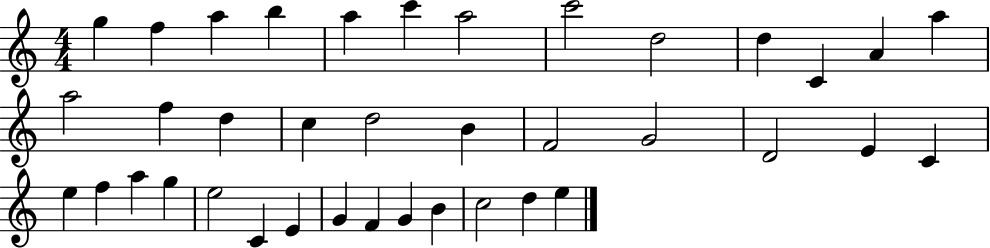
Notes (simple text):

G5/q F5/q A5/q B5/q A5/q C6/q A5/h C6/h D5/h D5/q C4/q A4/q A5/q A5/h F5/q D5/q C5/q D5/h B4/q F4/h G4/h D4/h E4/q C4/q E5/q F5/q A5/q G5/q E5/h C4/q E4/q G4/q F4/q G4/q B4/q C5/h D5/q E5/q